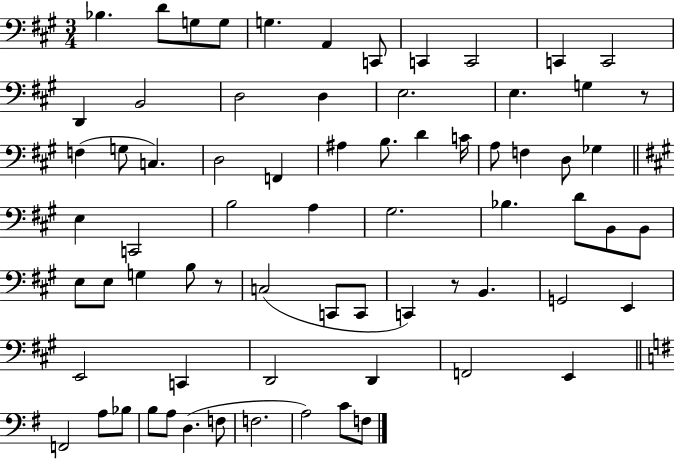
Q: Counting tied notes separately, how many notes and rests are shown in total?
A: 71